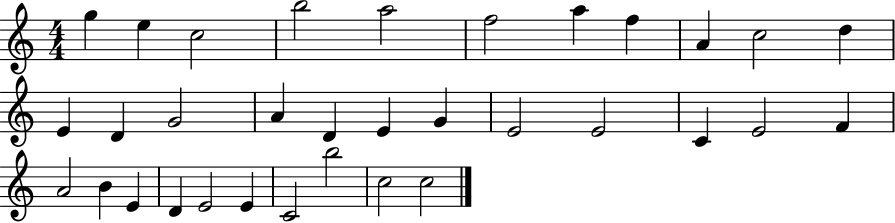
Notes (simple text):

G5/q E5/q C5/h B5/h A5/h F5/h A5/q F5/q A4/q C5/h D5/q E4/q D4/q G4/h A4/q D4/q E4/q G4/q E4/h E4/h C4/q E4/h F4/q A4/h B4/q E4/q D4/q E4/h E4/q C4/h B5/h C5/h C5/h